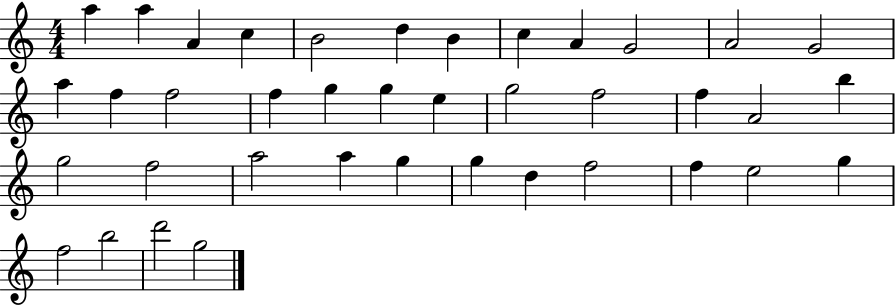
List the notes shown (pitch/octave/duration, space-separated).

A5/q A5/q A4/q C5/q B4/h D5/q B4/q C5/q A4/q G4/h A4/h G4/h A5/q F5/q F5/h F5/q G5/q G5/q E5/q G5/h F5/h F5/q A4/h B5/q G5/h F5/h A5/h A5/q G5/q G5/q D5/q F5/h F5/q E5/h G5/q F5/h B5/h D6/h G5/h